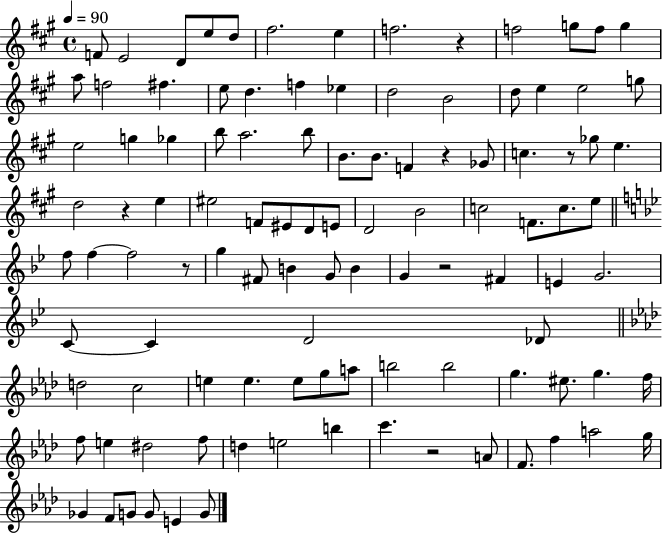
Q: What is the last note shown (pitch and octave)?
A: G4